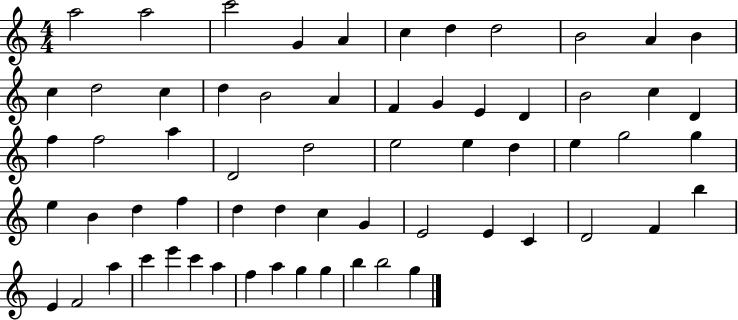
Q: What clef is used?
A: treble